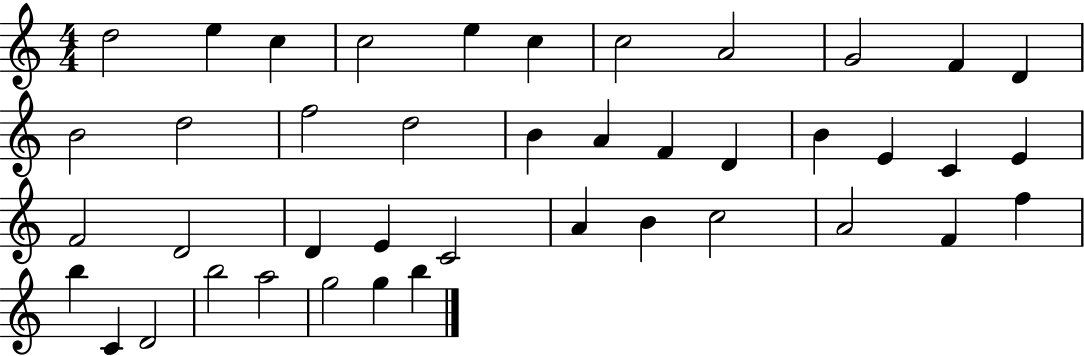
D5/h E5/q C5/q C5/h E5/q C5/q C5/h A4/h G4/h F4/q D4/q B4/h D5/h F5/h D5/h B4/q A4/q F4/q D4/q B4/q E4/q C4/q E4/q F4/h D4/h D4/q E4/q C4/h A4/q B4/q C5/h A4/h F4/q F5/q B5/q C4/q D4/h B5/h A5/h G5/h G5/q B5/q